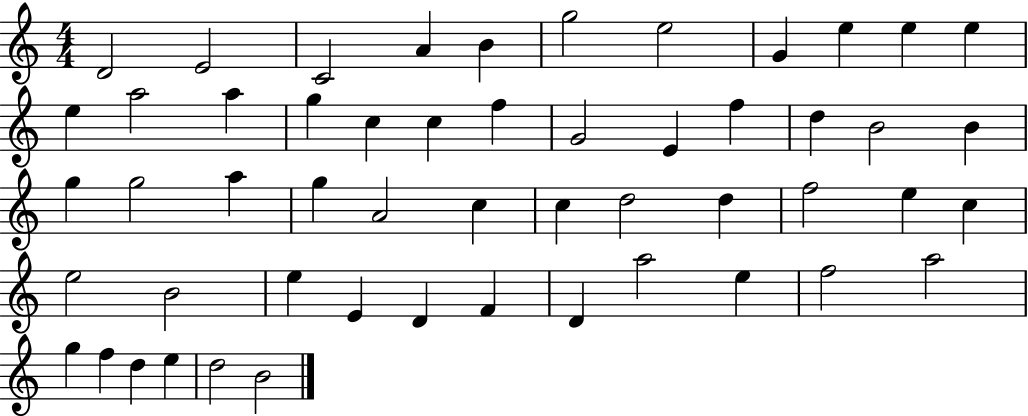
D4/h E4/h C4/h A4/q B4/q G5/h E5/h G4/q E5/q E5/q E5/q E5/q A5/h A5/q G5/q C5/q C5/q F5/q G4/h E4/q F5/q D5/q B4/h B4/q G5/q G5/h A5/q G5/q A4/h C5/q C5/q D5/h D5/q F5/h E5/q C5/q E5/h B4/h E5/q E4/q D4/q F4/q D4/q A5/h E5/q F5/h A5/h G5/q F5/q D5/q E5/q D5/h B4/h